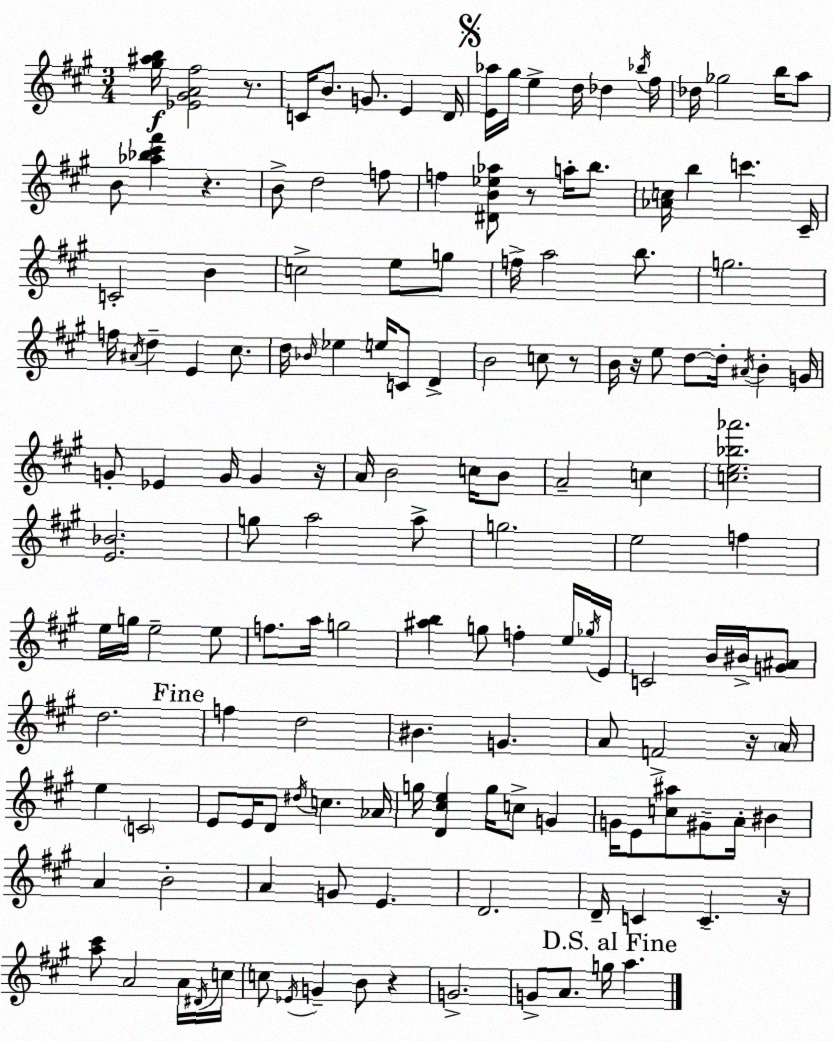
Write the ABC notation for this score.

X:1
T:
M:3/4
L:1/8
K:A
!f![g^ab]/2 [_EG=Af]4 z3/2 | =C/2 B3/2 =G3/2 E2 D/2 !segno!| [E_a]/2 g/2 !accent!e2 d/2 _d2 {/_b/2} f/2 | _d/2 _g4 b/2 a |
B [_a_bc'f']2 z3 | !accent!B d4 =f | =f2 [^DB_e_a] z .=a/2 b3/2 | [_A=c]/2 b2 =c'3 !tenuto!^C/2 |
.=C4 B2 | !accent!=c4 e =g | !accent!=f/2 a4 b3/2 | =g6 |
=f/2 {/^A/2} !tenuto!d2 E2 c3/2 | d/2 {_B/2} _e2 =e/2 =C !accent!D2 | B4 =c z | B/2 z/2 e d- .d/2 {/^A/2} .B2 =G/2 |
.=G _E2 =G/2 =G2 z/2 | A/2 B4 =c/2 B | !tenuto!A4 =c2 | [=ce_b_a']6 |
[E_B]6 | =g a4 !accent!a | =g6 | e4 =f2 |
e/2 =g/2 !tenuto!e4 e | =f3/2 a/2 =g4 | [^ab]2 =g .=f2 e/2 {/_g/2} E/2 | =C4 B/2 !accent!^B/2 [=G^A] |
d6 "^Fine"| =f2 d4 | ^B3 =G3 | A !accent!=F4 z/2 A/2 |
e2 =C4 | E E/2 D {/^d/2} =c3 _A/2 | =g/2 [Dce]2 =g/2 !accent!=c =G2 | =G/2 E [=c^a] !tenuto!^G .=A/2 ^B2 |
A2 .B4 | A2 =G E3 | D6 | !tenuto!D/2 =C2 !tenuto!=C3 z/2 |
[ac'] A4 A/2 {/^D/2} =c/2 | =c {/_E/2} !tenuto!=G2 B z2 | !accent!=G6 | !accent!=G A3/2 =g/2 a3 "^D.S. al Fine"|]